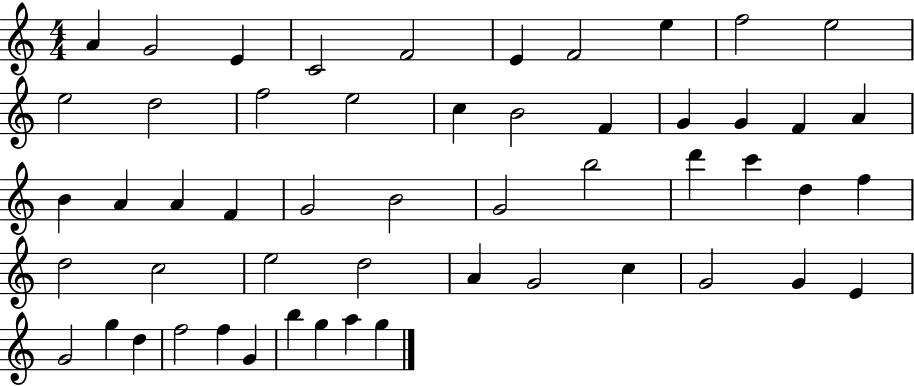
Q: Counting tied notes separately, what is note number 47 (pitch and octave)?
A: F5